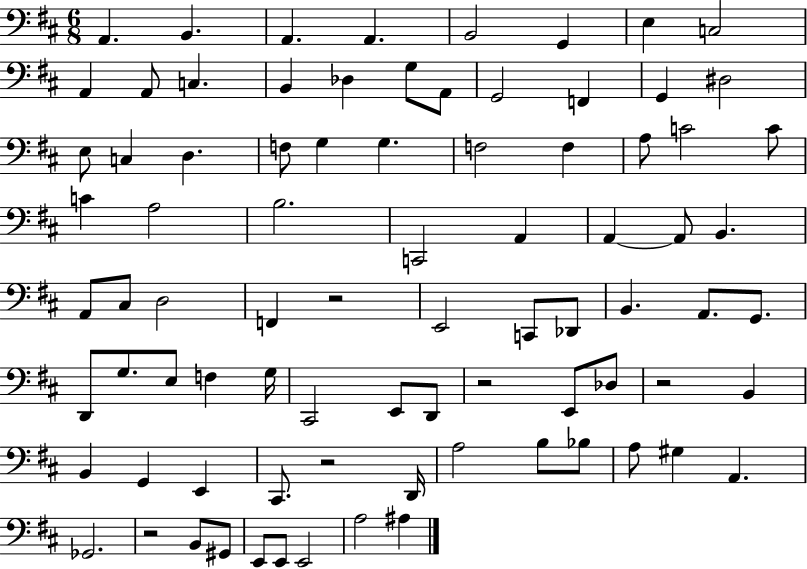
A2/q. B2/q. A2/q. A2/q. B2/h G2/q E3/q C3/h A2/q A2/e C3/q. B2/q Db3/q G3/e A2/e G2/h F2/q G2/q D#3/h E3/e C3/q D3/q. F3/e G3/q G3/q. F3/h F3/q A3/e C4/h C4/e C4/q A3/h B3/h. C2/h A2/q A2/q A2/e B2/q. A2/e C#3/e D3/h F2/q R/h E2/h C2/e Db2/e B2/q. A2/e. G2/e. D2/e G3/e. E3/e F3/q G3/s C#2/h E2/e D2/e R/h E2/e Db3/e R/h B2/q B2/q G2/q E2/q C#2/e. R/h D2/s A3/h B3/e Bb3/e A3/e G#3/q A2/q. Gb2/h. R/h B2/e G#2/e E2/e E2/e E2/h A3/h A#3/q